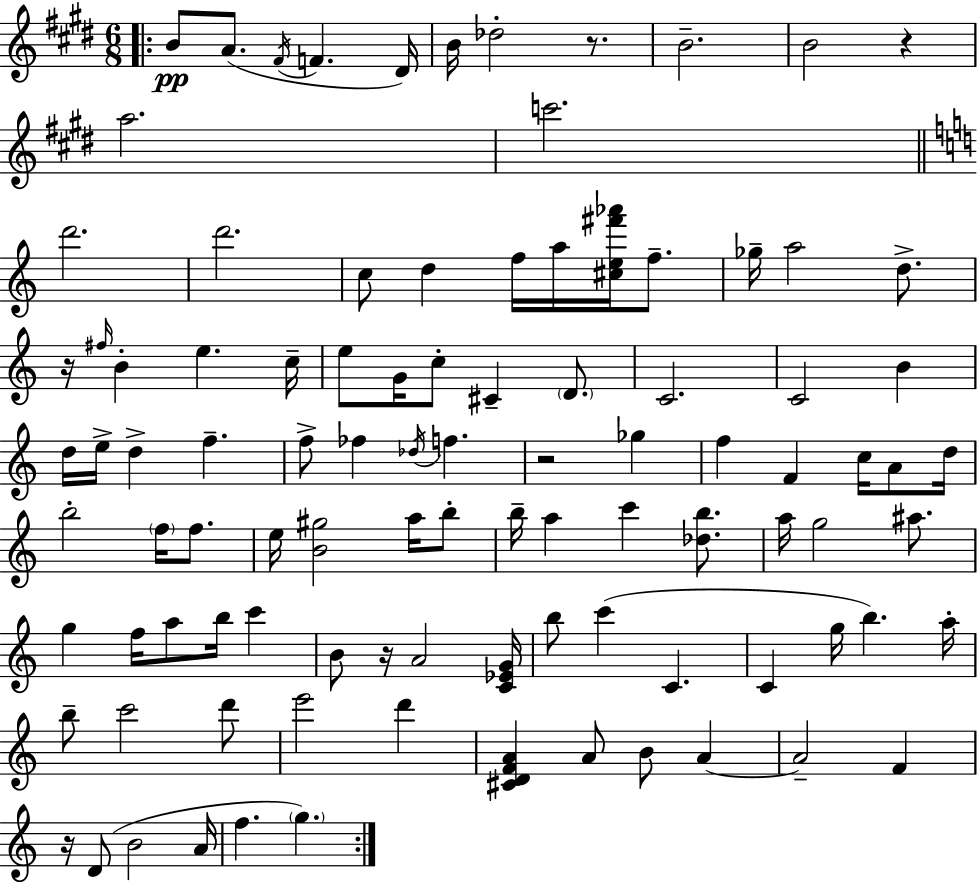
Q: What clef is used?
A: treble